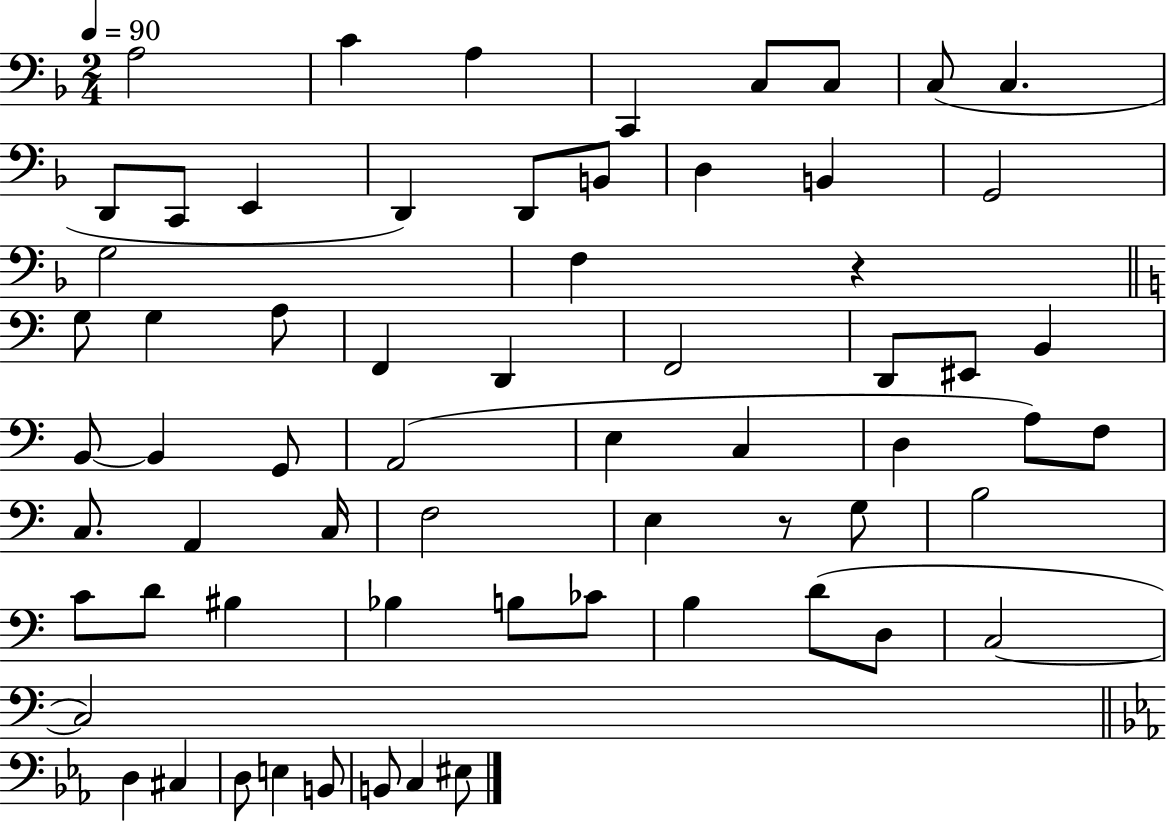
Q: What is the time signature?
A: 2/4